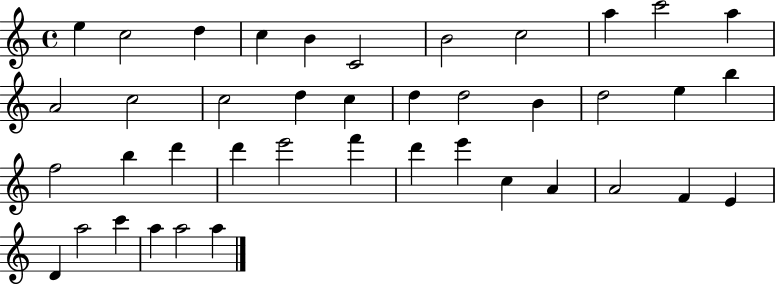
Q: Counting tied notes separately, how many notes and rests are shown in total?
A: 41